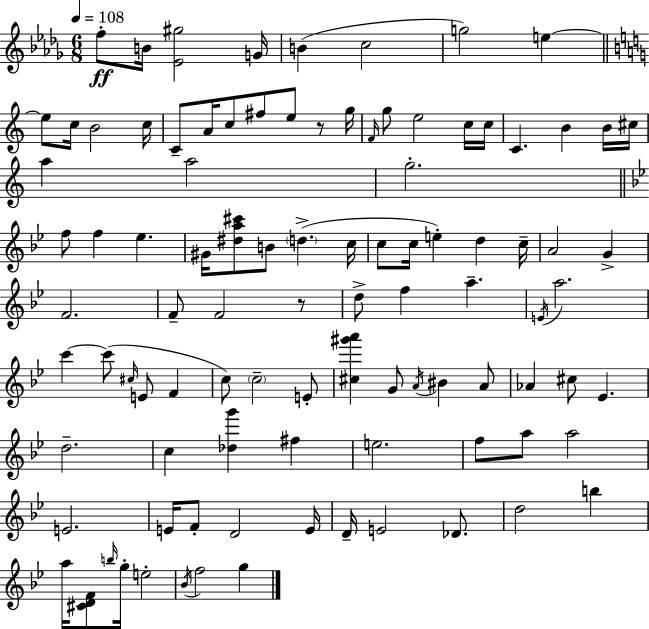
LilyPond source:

{
  \clef treble
  \numericTimeSignature
  \time 6/8
  \key bes \minor
  \tempo 4 = 108
  f''8-.\ff b'16 <ees' gis''>2 g'16 | b'4( c''2 | g''2) e''4~ | \bar "||" \break \key c \major e''8 c''16 b'2 c''16 | c'8-- a'16 c''8 fis''8 e''8 r8 g''16 | \grace { f'16 } g''8 e''2 c''16 c''16 | c'4. b'4 b'16 cis''16 | \break a''4 a''2 | g''2.-. | \bar "||" \break \key bes \major f''8 f''4 ees''4. | gis'16 <dis'' a'' cis'''>8 b'8 \parenthesize d''4.->( c''16 | c''8 c''16 e''4-.) d''4 c''16-- | a'2 g'4-> | \break f'2. | f'8-- f'2 r8 | d''8-> f''4 a''4.-- | \acciaccatura { e'16 } a''2. | \break c'''4~ c'''8( \grace { cis''16 } e'8 f'4 | c''8) \parenthesize c''2-- e'8-. | <cis'' gis''' a'''>4 g'8 \acciaccatura { a'16 } bis'4 a'8 | aes'4 cis''8 ees'4. | \break d''2.-- | c''4 <des'' g'''>4 fis''4 | e''2. | f''8 a''8 a''2 | \break e'2. | e'16 f'8-. d'2 e'16 | d'16-- e'2 des'8. | d''2 b''4 | \break a''16 <cis' d' f'>8 \grace { b''16 } g''16-. e''2-. | \acciaccatura { bes'16 } f''2 g''4 | \bar "|."
}